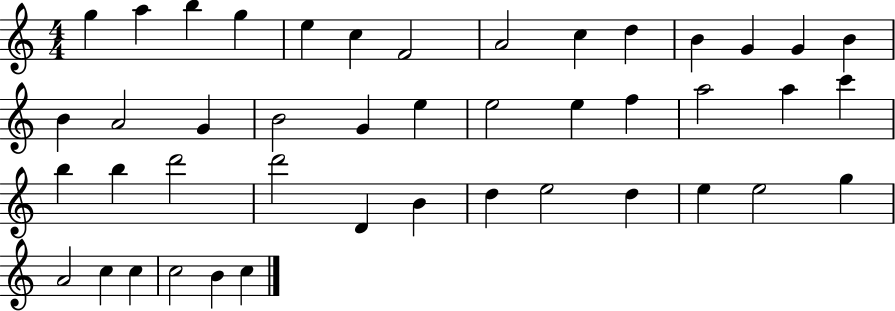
{
  \clef treble
  \numericTimeSignature
  \time 4/4
  \key c \major
  g''4 a''4 b''4 g''4 | e''4 c''4 f'2 | a'2 c''4 d''4 | b'4 g'4 g'4 b'4 | \break b'4 a'2 g'4 | b'2 g'4 e''4 | e''2 e''4 f''4 | a''2 a''4 c'''4 | \break b''4 b''4 d'''2 | d'''2 d'4 b'4 | d''4 e''2 d''4 | e''4 e''2 g''4 | \break a'2 c''4 c''4 | c''2 b'4 c''4 | \bar "|."
}